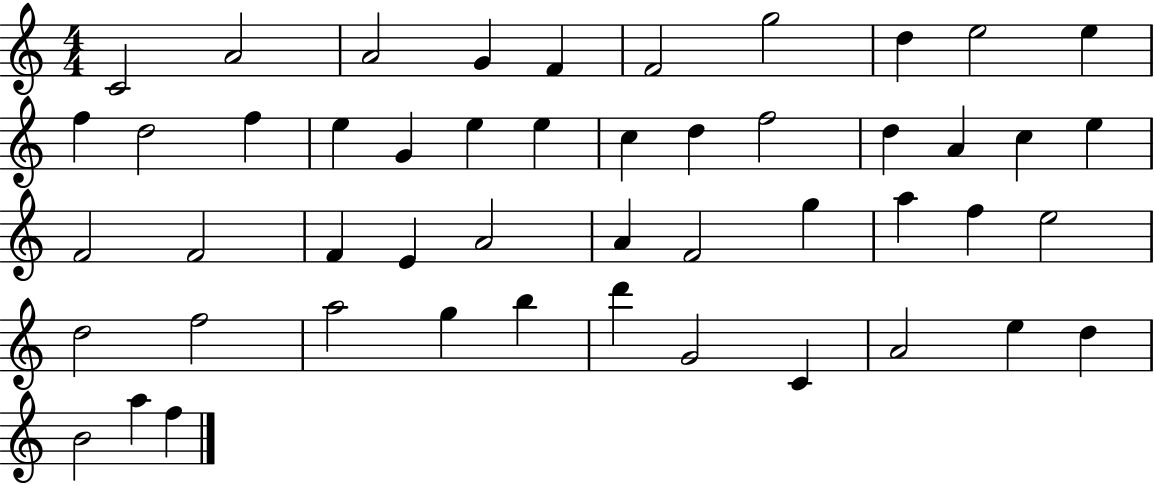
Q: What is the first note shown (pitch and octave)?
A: C4